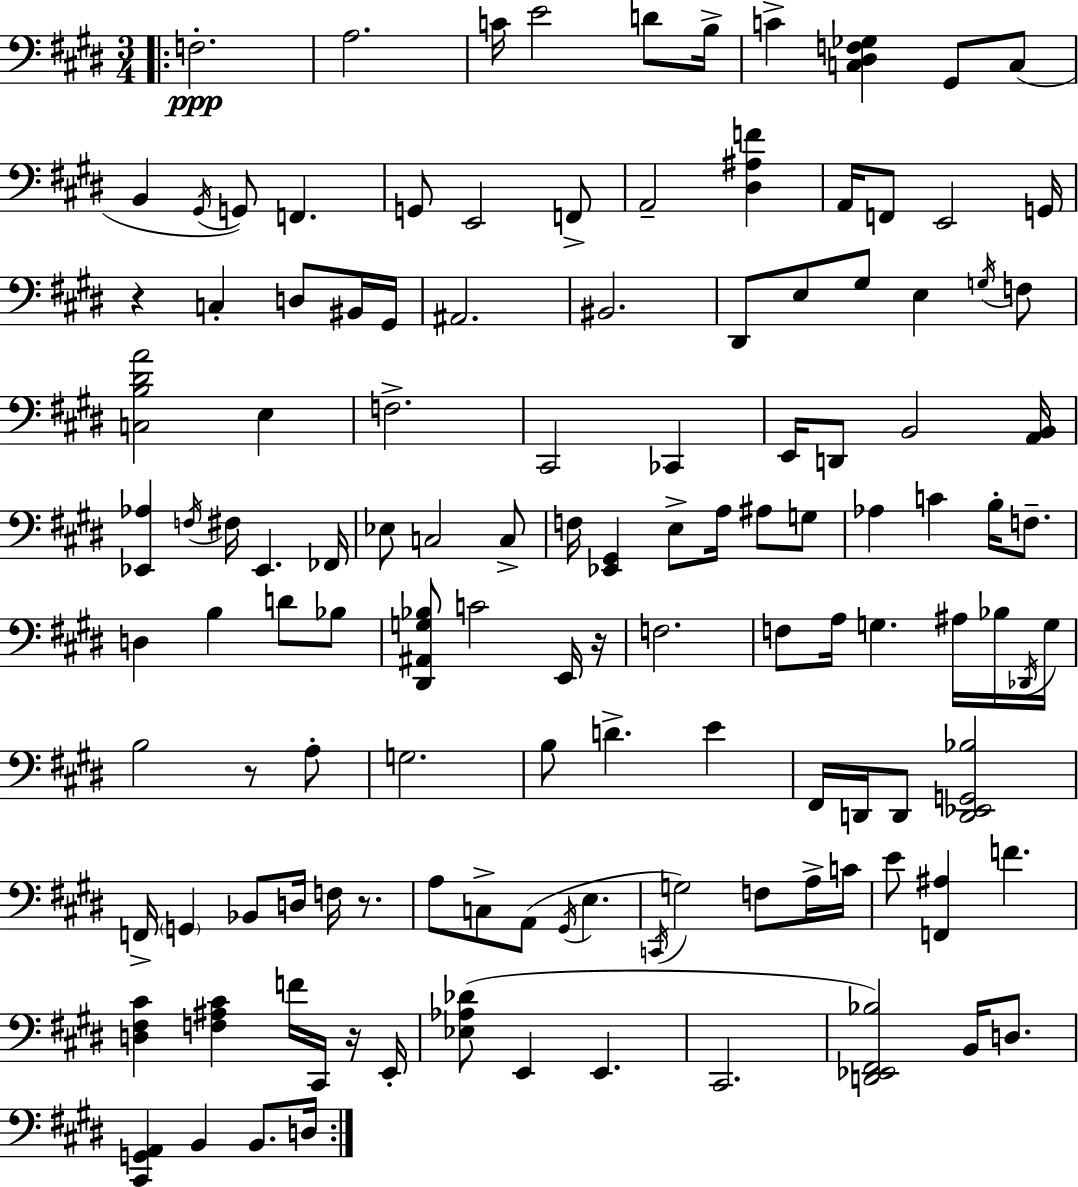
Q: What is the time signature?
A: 3/4